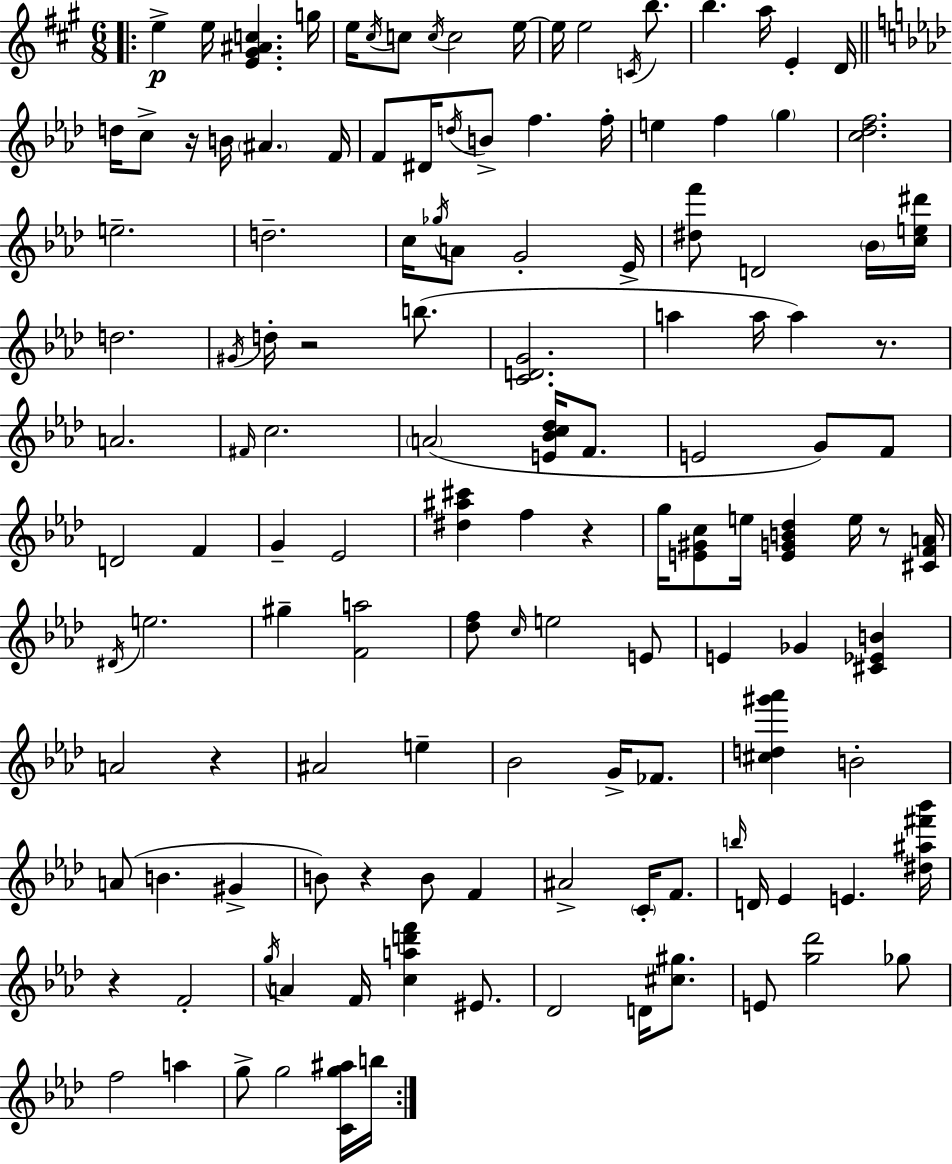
E5/q E5/s [E4,G#4,A#4,C5]/q. G5/s E5/s {C#5/s} C5/e {C5/s} C5/h E5/s E5/s E5/h {C4/s} B5/e. B5/q. A5/s E4/q D4/s D5/s C5/e R/s B4/s A#4/q. F4/s F4/e D#4/s {D5/s} B4/e F5/q. F5/s E5/q F5/q G5/q [C5,Db5,F5]/h. E5/h. D5/h. C5/s {Gb5/s} A4/e G4/h Eb4/s [D#5,F6]/e D4/h Bb4/s [C5,E5,D#6]/s D5/h. {G#4/s} D5/s R/h B5/e. [C4,D4,G4]/h. A5/q A5/s A5/q R/e. A4/h. {F#4/s} C5/h. A4/h [E4,Bb4,C5,Db5]/s F4/e. E4/h G4/e F4/e D4/h F4/q G4/q Eb4/h [D#5,A#5,C#6]/q F5/q R/q G5/s [E4,G#4,C5]/e E5/s [E4,G4,B4,Db5]/q E5/s R/e [C#4,F4,A4]/s {D#4/s} E5/h. G#5/q [F4,A5]/h [Db5,F5]/e {C5/s} E5/h E4/e E4/q Gb4/q [C#4,Eb4,B4]/q A4/h R/q A#4/h E5/q Bb4/h G4/s Fb4/e. [C#5,D5,G#6,Ab6]/q B4/h A4/e B4/q. G#4/q B4/e R/q B4/e F4/q A#4/h C4/s F4/e. {B5/s} D4/s Eb4/q E4/q. [D#5,A#5,F#6,Bb6]/s R/q F4/h {G5/s} A4/q F4/s [C5,A5,D6,F6]/q E#4/e. Db4/h D4/s [C#5,G#5]/e. E4/e [G5,Db6]/h Gb5/e F5/h A5/q G5/e G5/h [C4,G5,A#5]/s B5/s